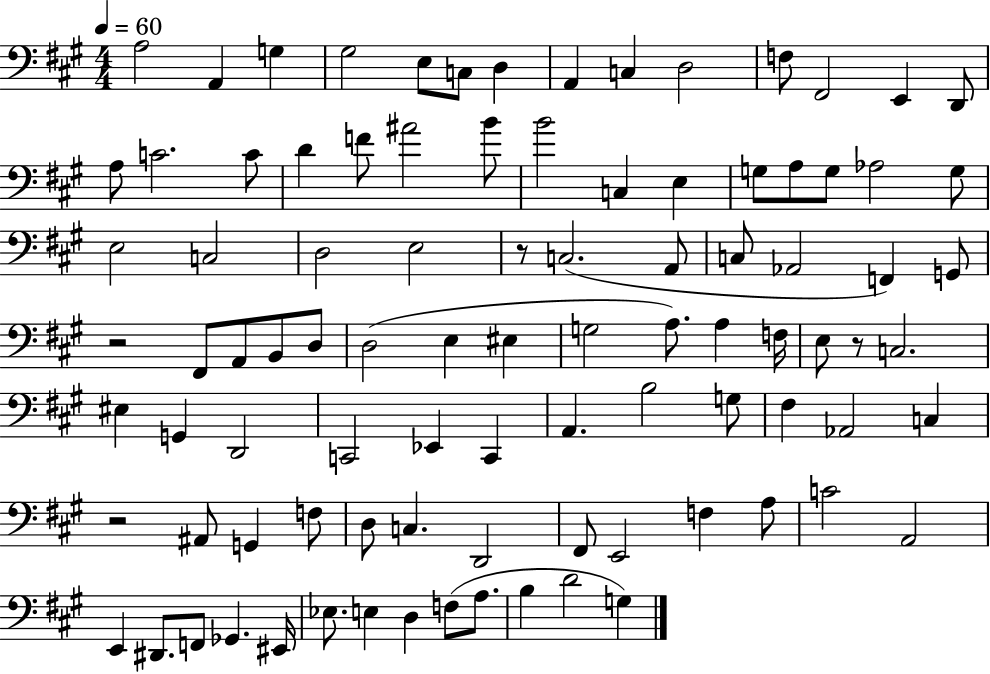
{
  \clef bass
  \numericTimeSignature
  \time 4/4
  \key a \major
  \tempo 4 = 60
  a2 a,4 g4 | gis2 e8 c8 d4 | a,4 c4 d2 | f8 fis,2 e,4 d,8 | \break a8 c'2. c'8 | d'4 f'8 ais'2 b'8 | b'2 c4 e4 | g8 a8 g8 aes2 g8 | \break e2 c2 | d2 e2 | r8 c2.( a,8 | c8 aes,2 f,4) g,8 | \break r2 fis,8 a,8 b,8 d8 | d2( e4 eis4 | g2 a8.) a4 f16 | e8 r8 c2. | \break eis4 g,4 d,2 | c,2 ees,4 c,4 | a,4. b2 g8 | fis4 aes,2 c4 | \break r2 ais,8 g,4 f8 | d8 c4. d,2 | fis,8 e,2 f4 a8 | c'2 a,2 | \break e,4 dis,8. f,8 ges,4. eis,16 | ees8. e4 d4 f8( a8. | b4 d'2 g4) | \bar "|."
}